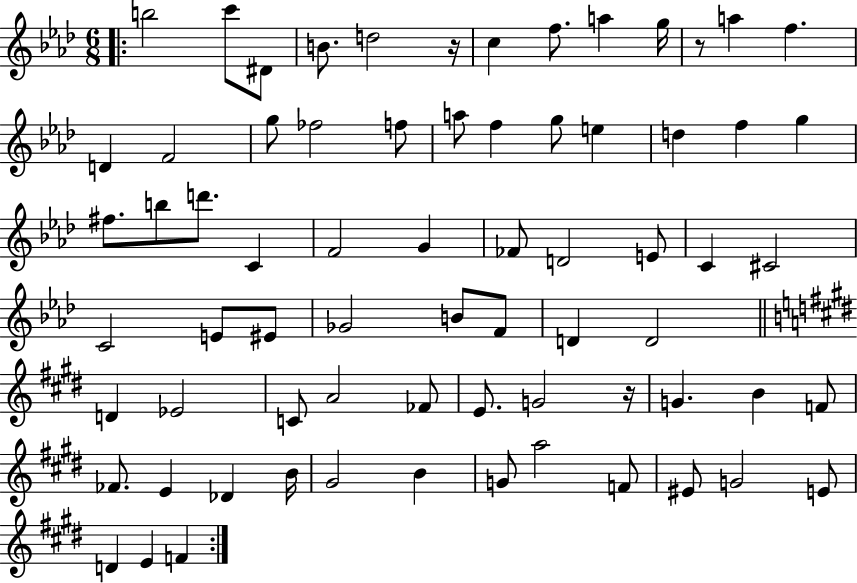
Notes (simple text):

B5/h C6/e D#4/e B4/e. D5/h R/s C5/q F5/e. A5/q G5/s R/e A5/q F5/q. D4/q F4/h G5/e Fb5/h F5/e A5/e F5/q G5/e E5/q D5/q F5/q G5/q F#5/e. B5/e D6/e. C4/q F4/h G4/q Fb4/e D4/h E4/e C4/q C#4/h C4/h E4/e E#4/e Gb4/h B4/e F4/e D4/q D4/h D4/q Eb4/h C4/e A4/h Fb4/e E4/e. G4/h R/s G4/q. B4/q F4/e Fb4/e. E4/q Db4/q B4/s G#4/h B4/q G4/e A5/h F4/e E#4/e G4/h E4/e D4/q E4/q F4/q